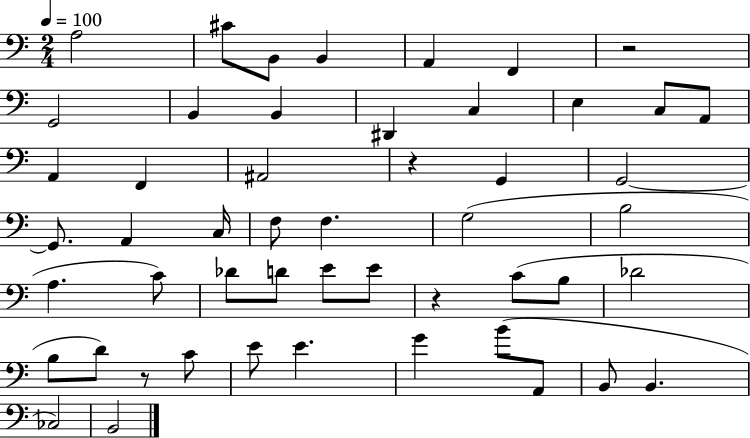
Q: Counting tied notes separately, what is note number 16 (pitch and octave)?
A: F2